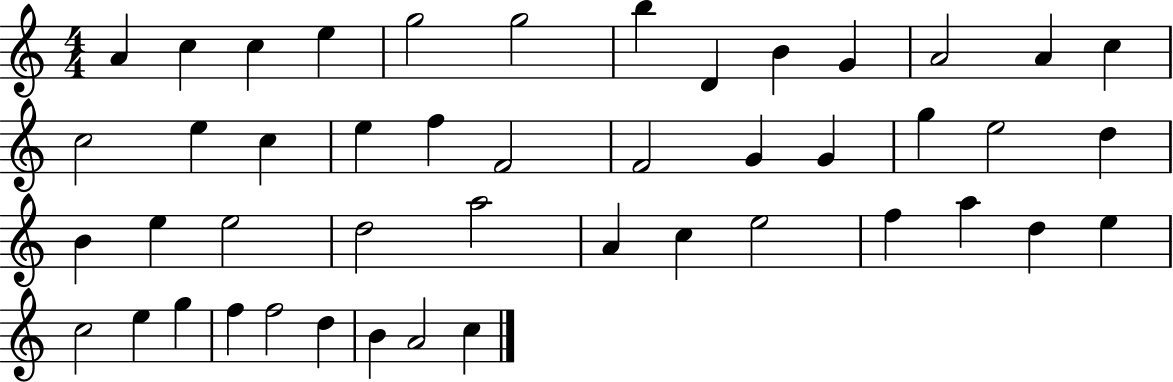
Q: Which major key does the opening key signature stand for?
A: C major